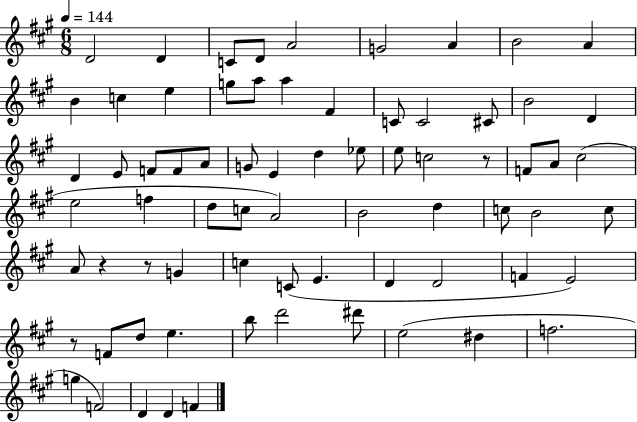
D4/h D4/q C4/e D4/e A4/h G4/h A4/q B4/h A4/q B4/q C5/q E5/q G5/e A5/e A5/q F#4/q C4/e C4/h C#4/e B4/h D4/q D4/q E4/e F4/e F4/e A4/e G4/e E4/q D5/q Eb5/e E5/e C5/h R/e F4/e A4/e C#5/h E5/h F5/q D5/e C5/e A4/h B4/h D5/q C5/e B4/h C5/e A4/e R/q R/e G4/q C5/q C4/e E4/q. D4/q D4/h F4/q E4/h R/e F4/e D5/e E5/q. B5/e D6/h D#6/e E5/h D#5/q F5/h. G5/q F4/h D4/q D4/q F4/q